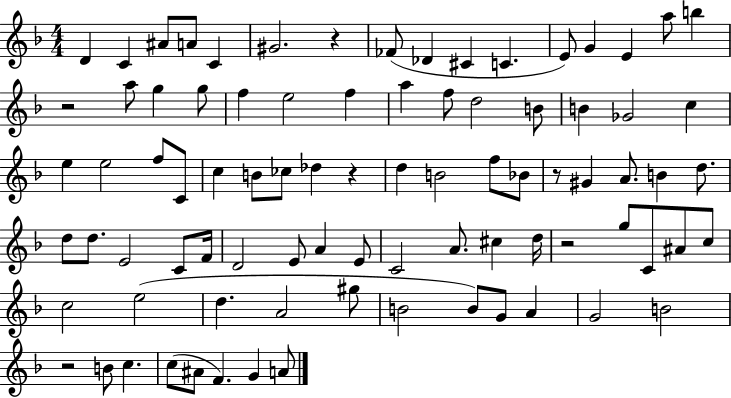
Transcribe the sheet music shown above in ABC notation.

X:1
T:
M:4/4
L:1/8
K:F
D2 C2 ^A =A C2 | ^G6 z2 | (_F _D2 ^C2 =C3 | E) G2 E2 a =b2 |
z4 a g2 g | f2 e4 f2 | a2 f d4 =B | =B2 _G4 c2 |
e2 e4 f C | c2 =B _c _d2 z2 | d2 =B4 f _B | z ^G2 A3/2 =B2 d3/2 |
d d3/2 E4 C F/2 | D4 E A2 E | C4 A3/2 ^c2 d/2 | z4 g C ^A c |
c4 (e4 | d3 A4 ^g | =B4 =B) G A2 | G4 =B4 |
z4 =B c3 | (c ^A F3) G2 =A |]